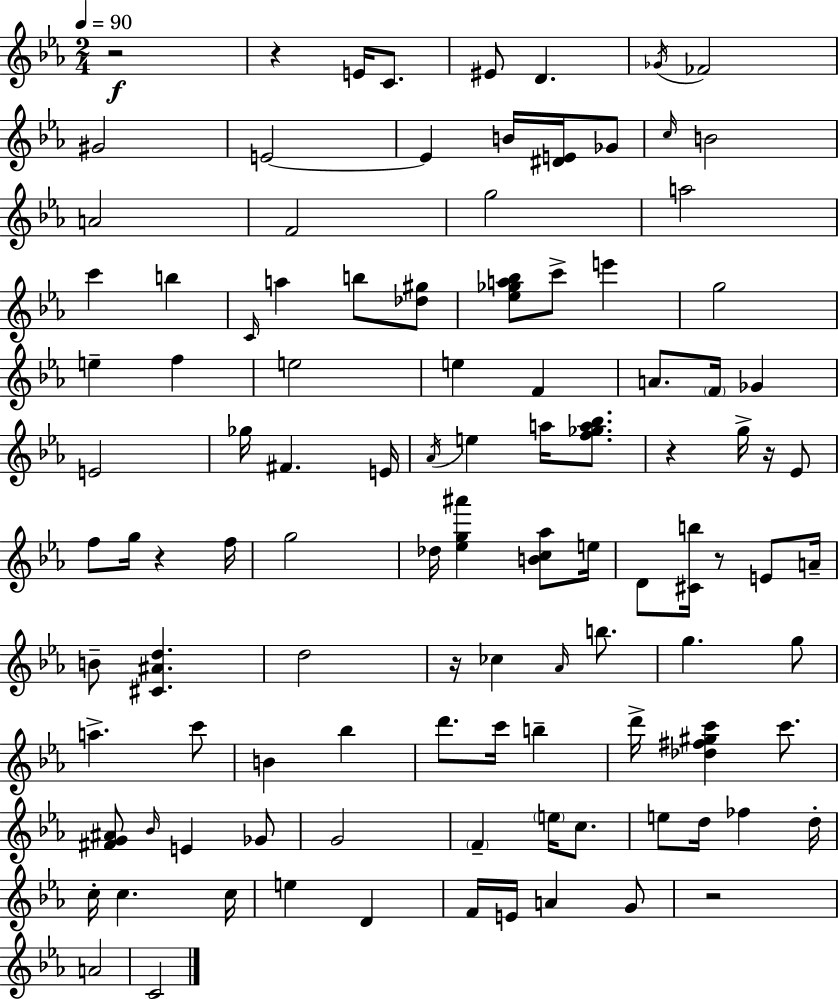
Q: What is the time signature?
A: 2/4